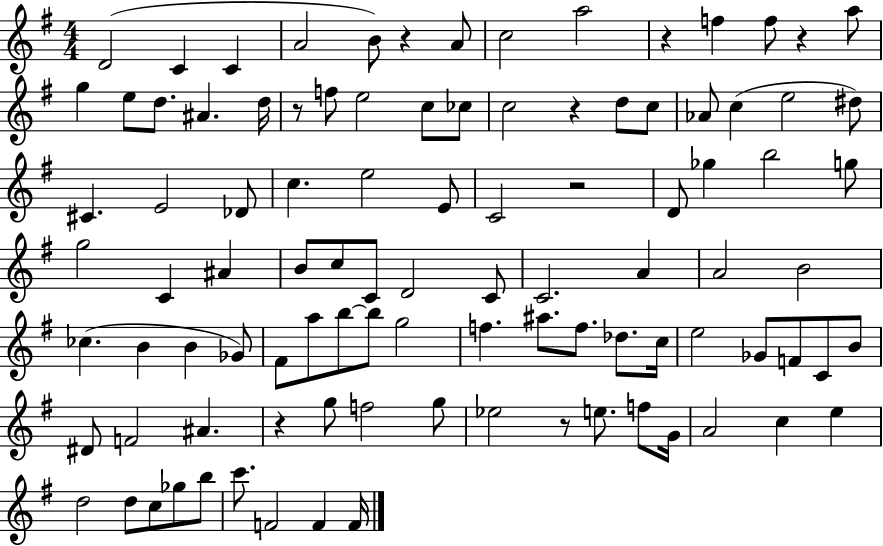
X:1
T:
M:4/4
L:1/8
K:G
(D4 C2 C2 | A4 B) z2 A | c4 a4 | z2 =f2 =f z2 a |
g2 e d3/2 ^A3 d/2 | z =f e4 c _c | c4 z2 d c | _A (c2 e4 ^d) |
^C3 E4 _D | c3 e4 E | C4 z4 | D _g2 b4 =g |
g4 C2 ^A2 | B c C D4 C | C6 A2 | A4 B4 |
(_c3 B2 B2 _G) | F a b- b g4 | =f3 ^a3/2 =f3/2 _d3/2 c/2 | e4 _G =F C B |
^D =F4 ^A3 | z2 g =f4 g | _e4 z =e3/2 =f G/2 | A4 c2 e2 |
d4 d c _g b | c'3/2 =F4 =F2 =F/2 |]